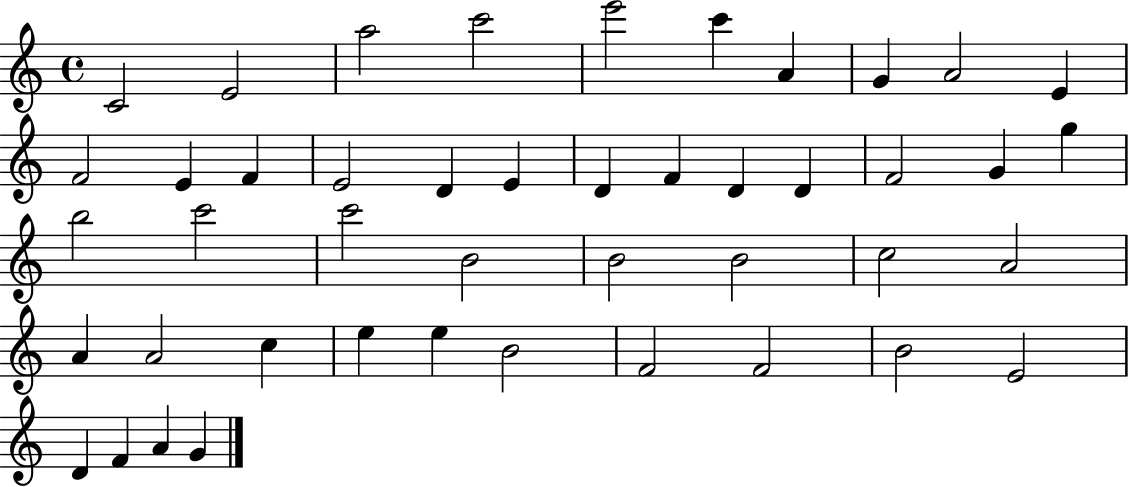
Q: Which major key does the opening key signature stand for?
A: C major